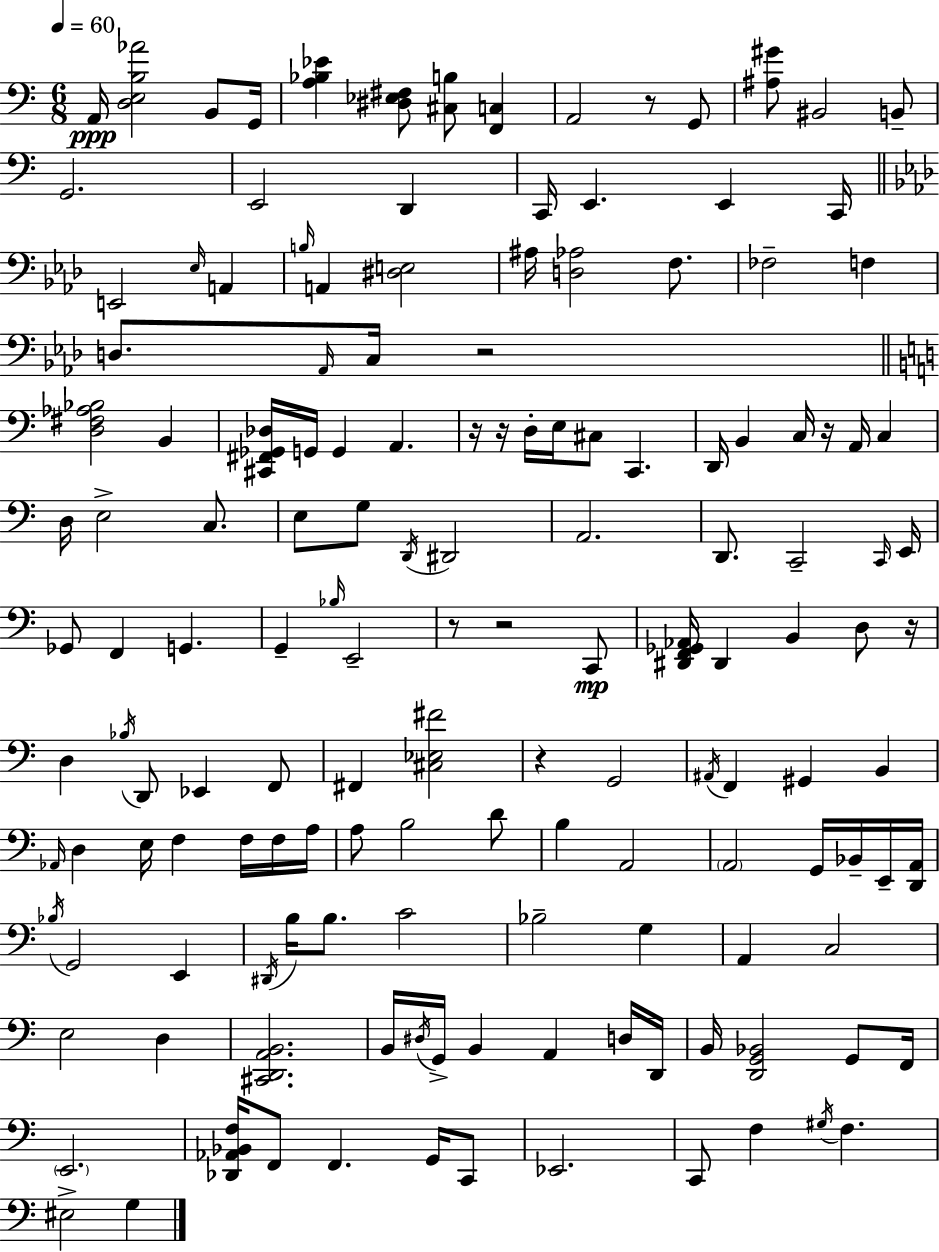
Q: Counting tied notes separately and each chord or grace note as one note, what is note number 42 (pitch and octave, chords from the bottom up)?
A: E3